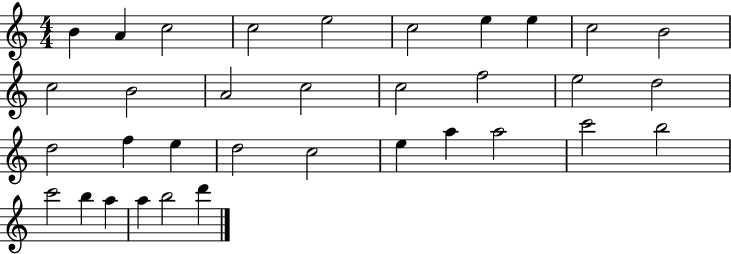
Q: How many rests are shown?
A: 0